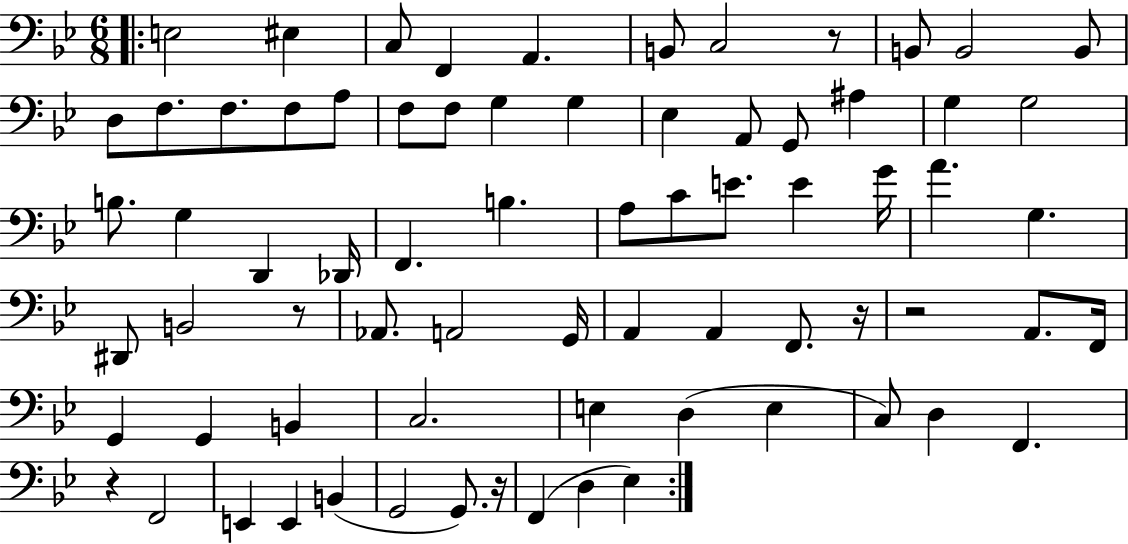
E3/h E#3/q C3/e F2/q A2/q. B2/e C3/h R/e B2/e B2/h B2/e D3/e F3/e. F3/e. F3/e A3/e F3/e F3/e G3/q G3/q Eb3/q A2/e G2/e A#3/q G3/q G3/h B3/e. G3/q D2/q Db2/s F2/q. B3/q. A3/e C4/e E4/e. E4/q G4/s A4/q. G3/q. D#2/e B2/h R/e Ab2/e. A2/h G2/s A2/q A2/q F2/e. R/s R/h A2/e. F2/s G2/q G2/q B2/q C3/h. E3/q D3/q E3/q C3/e D3/q F2/q. R/q F2/h E2/q E2/q B2/q G2/h G2/e. R/s F2/q D3/q Eb3/q